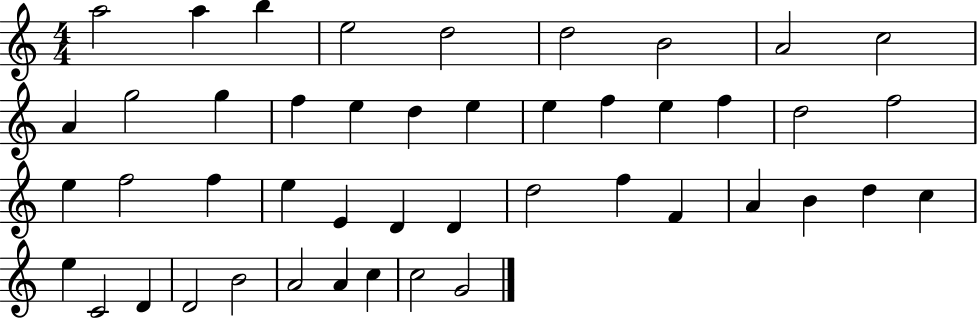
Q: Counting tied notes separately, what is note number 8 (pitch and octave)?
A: A4